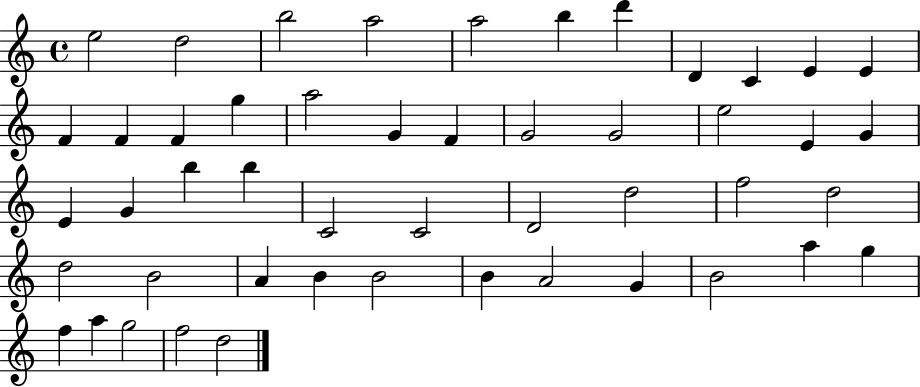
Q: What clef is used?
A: treble